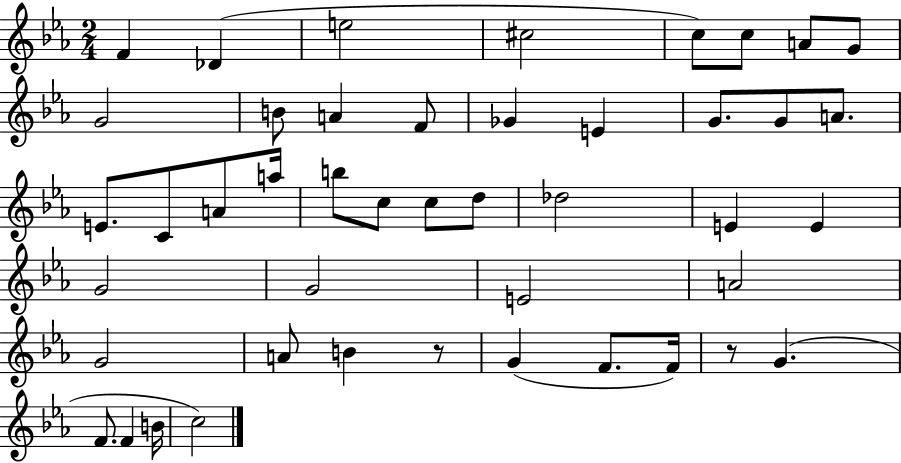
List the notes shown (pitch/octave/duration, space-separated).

F4/q Db4/q E5/h C#5/h C5/e C5/e A4/e G4/e G4/h B4/e A4/q F4/e Gb4/q E4/q G4/e. G4/e A4/e. E4/e. C4/e A4/e A5/s B5/e C5/e C5/e D5/e Db5/h E4/q E4/q G4/h G4/h E4/h A4/h G4/h A4/e B4/q R/e G4/q F4/e. F4/s R/e G4/q. F4/e. F4/q B4/s C5/h